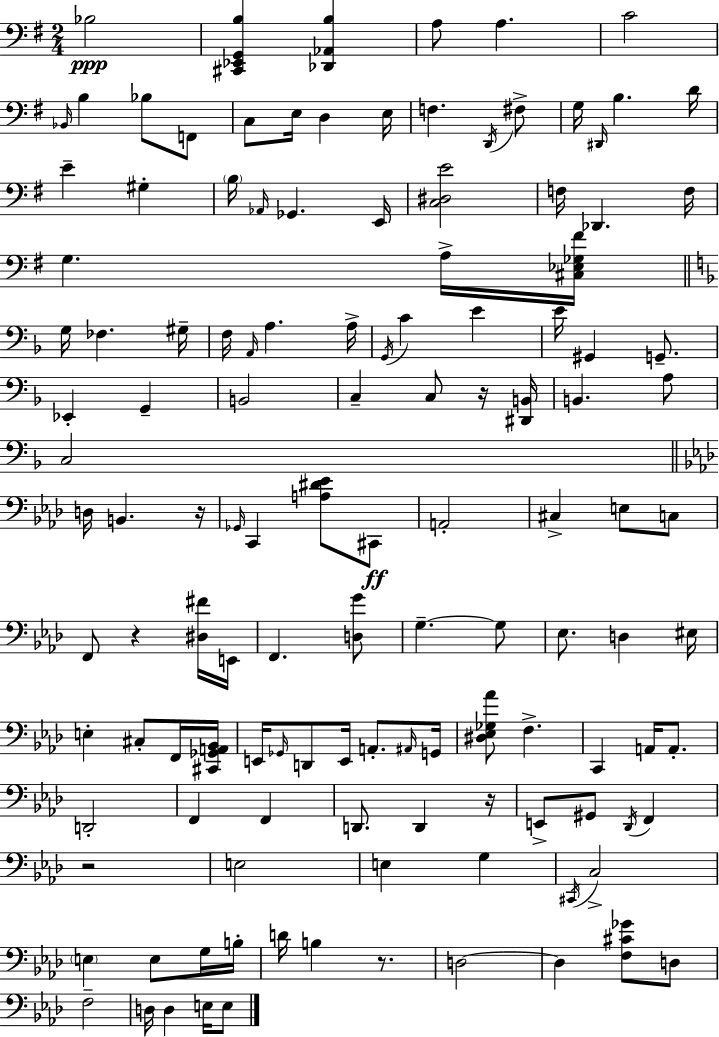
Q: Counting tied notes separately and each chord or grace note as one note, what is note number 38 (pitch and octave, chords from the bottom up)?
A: F3